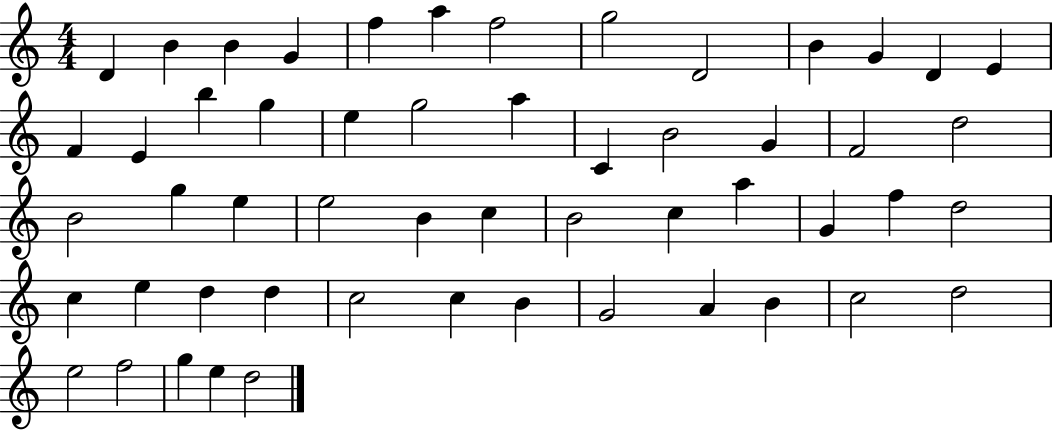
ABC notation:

X:1
T:
M:4/4
L:1/8
K:C
D2 B2 B2 G2 | f2 a2 f4 | g4 D4 | B2 G2 D2 E2 |
F2 E2 b2 g2 | e2 g4 a2 | C2 B4 G2 | F4 d4 |
B4 g2 e2 | e4 B2 c2 | B4 c2 a2 | G2 f2 d4 |
c2 e2 d2 d2 | c4 c2 B2 | G4 A2 B2 | c4 d4 |
e4 f4 | g2 e2 d4 |]